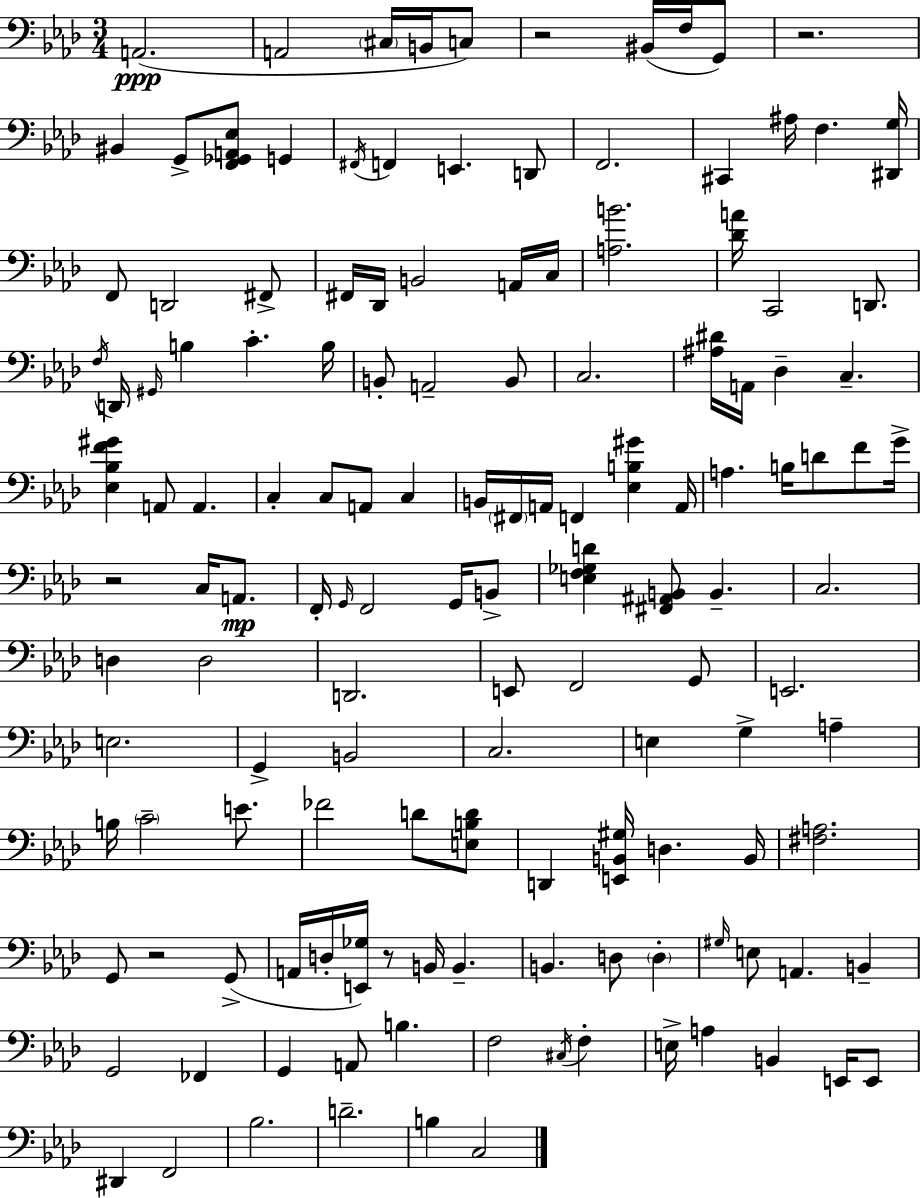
A2/h. A2/h C#3/s B2/s C3/e R/h B#2/s F3/s G2/e R/h. B#2/q G2/e [F2,Gb2,A2,Eb3]/e G2/q {F#2/s} F2/q E2/q. D2/e F2/h. C#2/q A#3/s F3/q. [D#2,G3]/s F2/e D2/h F#2/e F#2/s Db2/s B2/h A2/s C3/s [A3,B4]/h. [Db4,A4]/s C2/h D2/e. {F3/s} D2/s {G#2/s} B3/q C4/q. B3/s B2/e A2/h B2/e C3/h. [A#3,D#4]/s A2/s Db3/q C3/q. [Eb3,Bb3,F4,G#4]/q A2/e A2/q. C3/q C3/e A2/e C3/q B2/s F#2/s A2/s F2/q [Eb3,B3,G#4]/q A2/s A3/q. B3/s D4/e F4/e G4/s R/h C3/s A2/e. F2/s {G2/s} F2/h G2/s B2/e [E3,F3,Gb3,D4]/q [F#2,A#2,B2]/e B2/q. C3/h. D3/q D3/h D2/h. E2/e F2/h G2/e E2/h. E3/h. G2/q B2/h C3/h. E3/q G3/q A3/q B3/s C4/h E4/e. Fb4/h D4/e [E3,B3,D4]/e D2/q [E2,B2,G#3]/s D3/q. B2/s [F#3,A3]/h. G2/e R/h G2/e A2/s D3/s [E2,Gb3]/s R/e B2/s B2/q. B2/q. D3/e D3/q {G#3/s} E3/e A2/q. B2/q G2/h Fb2/q G2/q A2/e B3/q. F3/h {C#3/s} F3/q E3/s A3/q B2/q E2/s E2/e D#2/q F2/h Bb3/h. D4/h. B3/q C3/h